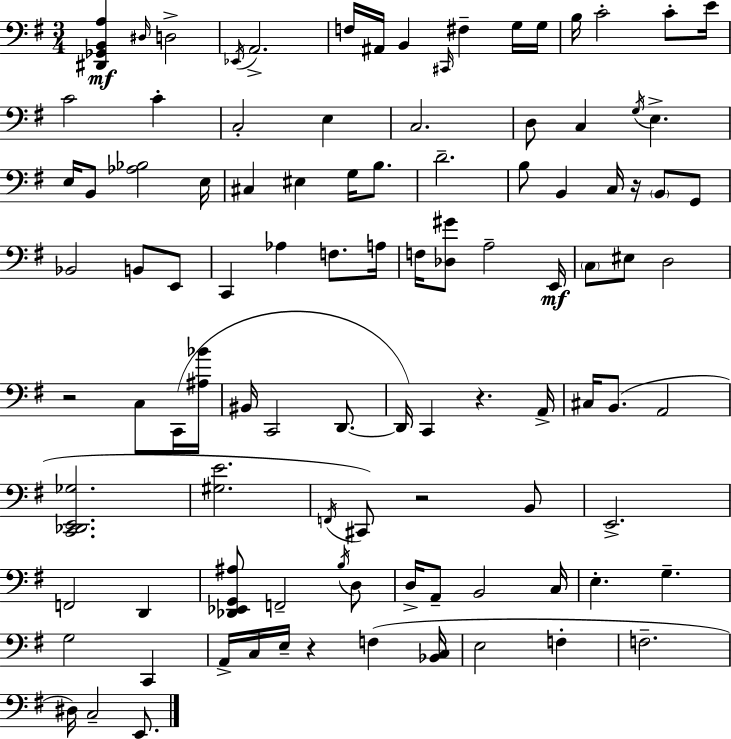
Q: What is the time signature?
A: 3/4